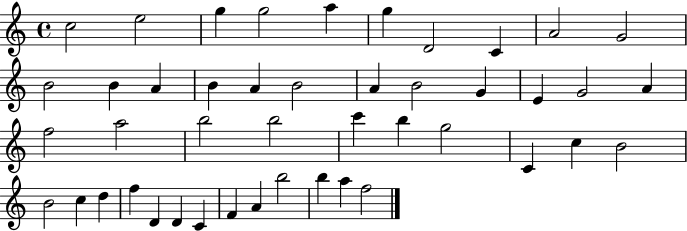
C5/h E5/h G5/q G5/h A5/q G5/q D4/h C4/q A4/h G4/h B4/h B4/q A4/q B4/q A4/q B4/h A4/q B4/h G4/q E4/q G4/h A4/q F5/h A5/h B5/h B5/h C6/q B5/q G5/h C4/q C5/q B4/h B4/h C5/q D5/q F5/q D4/q D4/q C4/q F4/q A4/q B5/h B5/q A5/q F5/h